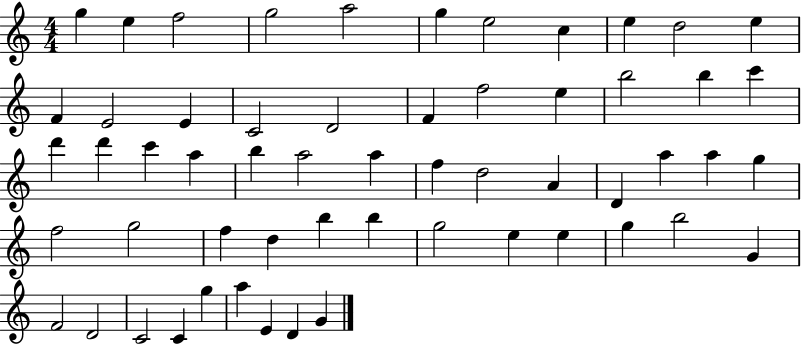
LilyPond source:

{
  \clef treble
  \numericTimeSignature
  \time 4/4
  \key c \major
  g''4 e''4 f''2 | g''2 a''2 | g''4 e''2 c''4 | e''4 d''2 e''4 | \break f'4 e'2 e'4 | c'2 d'2 | f'4 f''2 e''4 | b''2 b''4 c'''4 | \break d'''4 d'''4 c'''4 a''4 | b''4 a''2 a''4 | f''4 d''2 a'4 | d'4 a''4 a''4 g''4 | \break f''2 g''2 | f''4 d''4 b''4 b''4 | g''2 e''4 e''4 | g''4 b''2 g'4 | \break f'2 d'2 | c'2 c'4 g''4 | a''4 e'4 d'4 g'4 | \bar "|."
}